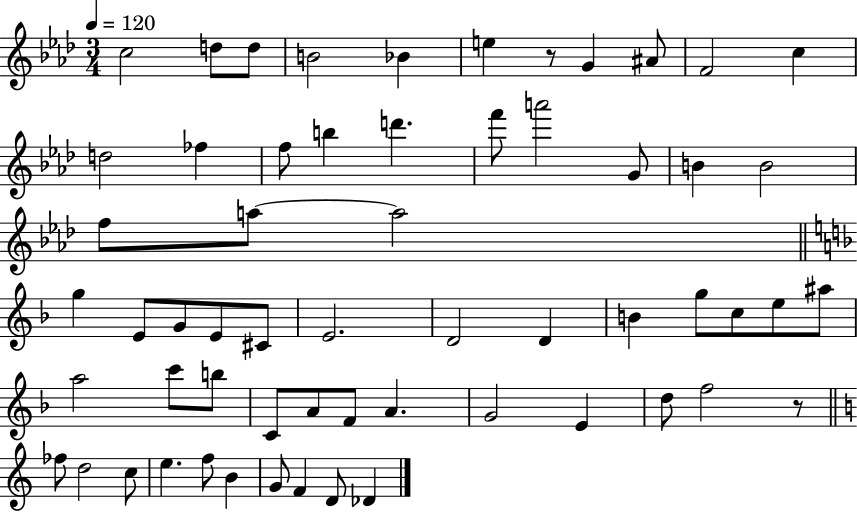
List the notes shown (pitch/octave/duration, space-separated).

C5/h D5/e D5/e B4/h Bb4/q E5/q R/e G4/q A#4/e F4/h C5/q D5/h Fb5/q F5/e B5/q D6/q. F6/e A6/h G4/e B4/q B4/h F5/e A5/e A5/h G5/q E4/e G4/e E4/e C#4/e E4/h. D4/h D4/q B4/q G5/e C5/e E5/e A#5/e A5/h C6/e B5/e C4/e A4/e F4/e A4/q. G4/h E4/q D5/e F5/h R/e Fb5/e D5/h C5/e E5/q. F5/e B4/q G4/e F4/q D4/e Db4/q